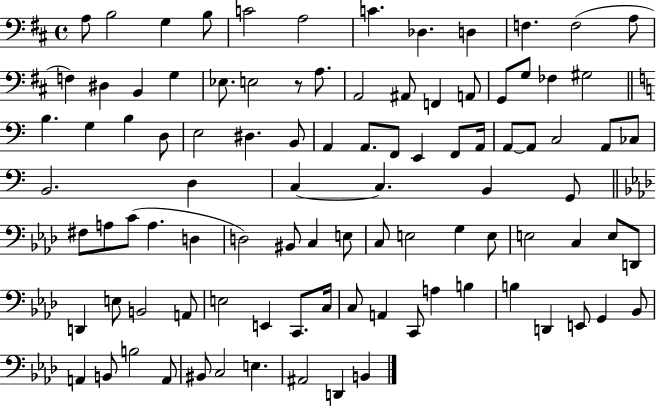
{
  \clef bass
  \time 4/4
  \defaultTimeSignature
  \key d \major
  a8 b2 g4 b8 | c'2 a2 | c'4. des4. d4 | f4. f2( a8 | \break f4) dis4 b,4 g4 | ees8. e2 r8 a8. | a,2 ais,8 f,4 a,8 | g,8 g8 fes4 gis2 | \break \bar "||" \break \key c \major b4. g4 b4 d8 | e2 dis4. b,8 | a,4 a,8. f,8 e,4 f,8 a,16 | a,8~ a,8 c2 a,8 ces8 | \break b,2. d4 | c4~ c4. b,4 g,8 | \bar "||" \break \key f \minor fis8 a8 c'8( a4. d4 | d2) bis,8 c4 e8 | c8 e2 g4 e8 | e2 c4 e8 d,8 | \break d,4 e8 b,2 a,8 | e2 e,4 c,8. c16 | c8 a,4 c,8 a4 b4 | b4 d,4 e,8 g,4 bes,8 | \break a,4 b,8 b2 a,8 | bis,8 c2 e4. | ais,2 d,4 b,4 | \bar "|."
}